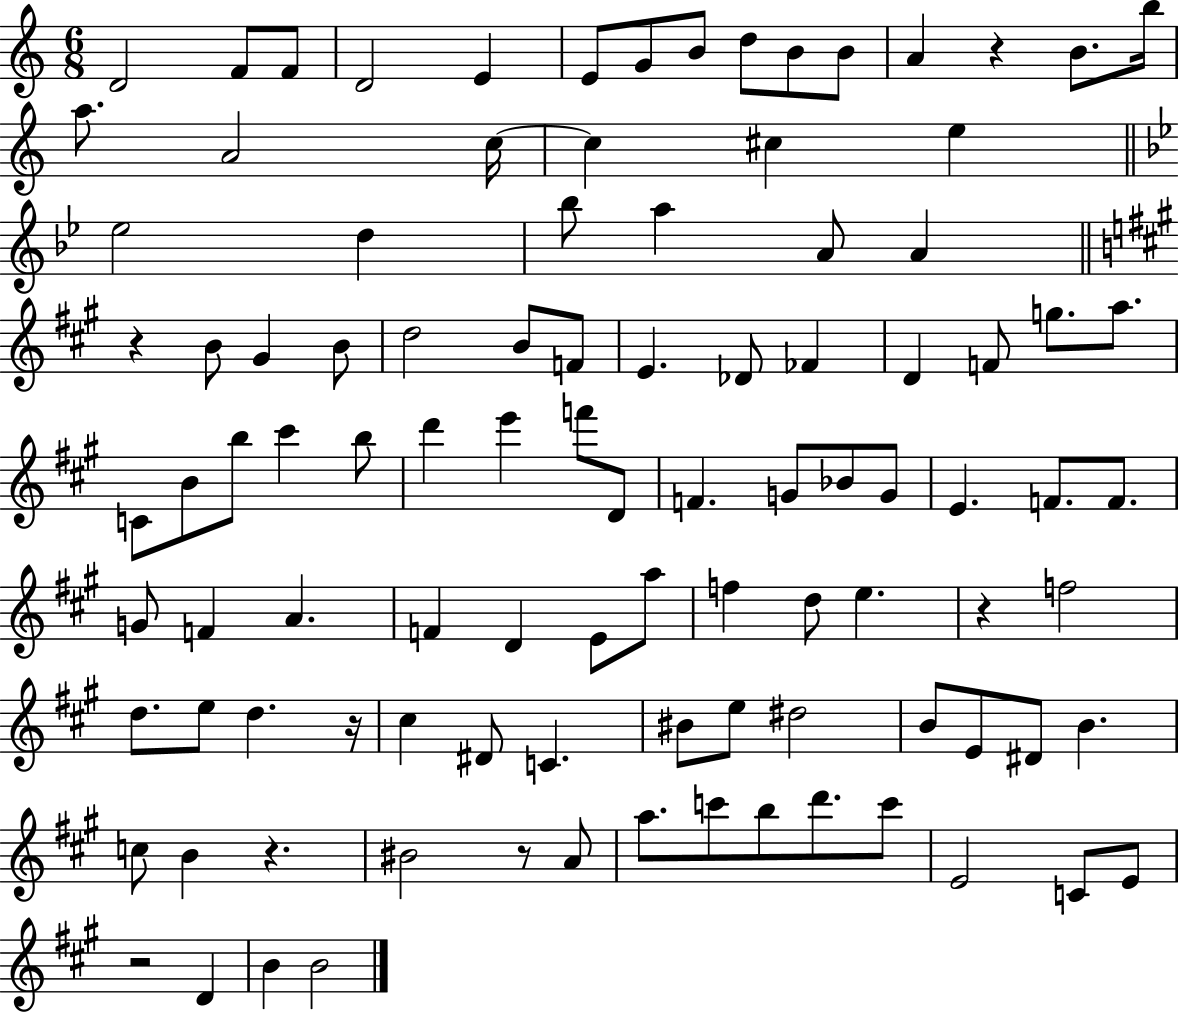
D4/h F4/e F4/e D4/h E4/q E4/e G4/e B4/e D5/e B4/e B4/e A4/q R/q B4/e. B5/s A5/e. A4/h C5/s C5/q C#5/q E5/q Eb5/h D5/q Bb5/e A5/q A4/e A4/q R/q B4/e G#4/q B4/e D5/h B4/e F4/e E4/q. Db4/e Fb4/q D4/q F4/e G5/e. A5/e. C4/e B4/e B5/e C#6/q B5/e D6/q E6/q F6/e D4/e F4/q. G4/e Bb4/e G4/e E4/q. F4/e. F4/e. G4/e F4/q A4/q. F4/q D4/q E4/e A5/e F5/q D5/e E5/q. R/q F5/h D5/e. E5/e D5/q. R/s C#5/q D#4/e C4/q. B#4/e E5/e D#5/h B4/e E4/e D#4/e B4/q. C5/e B4/q R/q. B#4/h R/e A4/e A5/e. C6/e B5/e D6/e. C6/e E4/h C4/e E4/e R/h D4/q B4/q B4/h